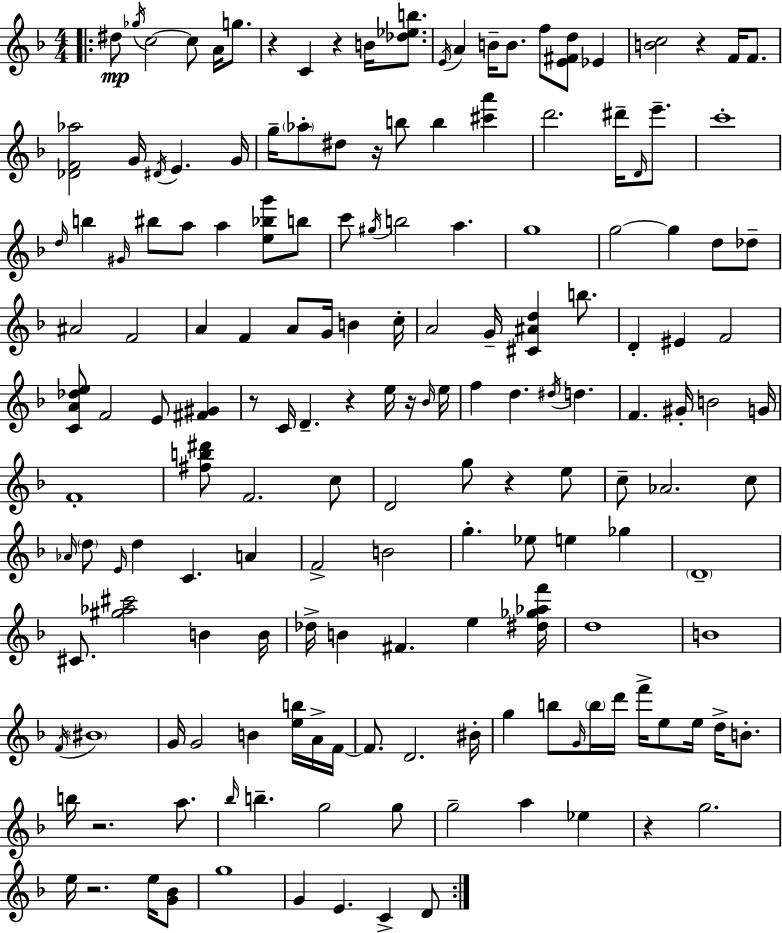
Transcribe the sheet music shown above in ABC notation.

X:1
T:
M:4/4
L:1/8
K:Dm
|: !mp!^d {/_g/2} c4- c A/2 =g3/2 | z2 C2 z2 =B/2 [_d_e=b]3/2 | {/E/2} A2 !tenuto!=B/2 =B3/2 f [E^Fd] _E2 | [=Bc]4 z2 F/2 F3/2 |
[_DF_a]4 G/2 {/^D/2} E3 G/2 | !tenuto!g/2 ._a ^d z/2 =b =b2 [^c'=a']2 | d'6 !tenuto!^d'/2 {=D/2} !tenuto!e'3/2 | .c'8 |
{d/2} =b2 {^G/2} ^b a a2 [e_b=g'] =b | c' {/^g/2} =b4 a3 | g8 | g4- g2 d !tenuto!_d |
^A4 F4 | A2 F2 A G/2 =B2 .c/2 | A4 !tenuto!G/2 [^C^Ad]2 =b3/2 | .D2 ^E2 F4 |
[CA_de] F4 E [^F^G]2 | z C/2 !tenuto!D3 z2 e/2 z/2 {B/2} e/2 | f2 d3 {/^d/2} =d3 | F3 .^G/2 =B4 =G/2 |
.F8 | [^f=b^d'] =F6 c | D4 g z2 e | !tenuto!c _A6 c |
{_A/2} d {E/2} d2 C3 =A2 | !accent!F4 =B4 | .g3 _e =e2 _g2 | !tenuto!D8 |
^C3/2 [^g_a^c']4 =B2 =B/2 | !accent!_d/2 =B2 ^F3 e2 [^d_g_a=f']/2 | d8 | =B8 |
{/F/2} ^B8 | G/2 G4 =B2 [e=b]/2 !accent!A/2 F/2- | F3/2 D6 .^B/2 | g2 =b {G/2} =b/2 d'/2 !accent!f'/2 e e/2 !accent!d/2 .=B3/2 |
=b/2 z6 a3/2 | {b/2} !tenuto!=b3 g4 g | !tenuto!g4 a2 _e2 | z2 g6 |
e/2 z6 e/2 [GB] | g8 | G2 E3 !accent!C2 D :|